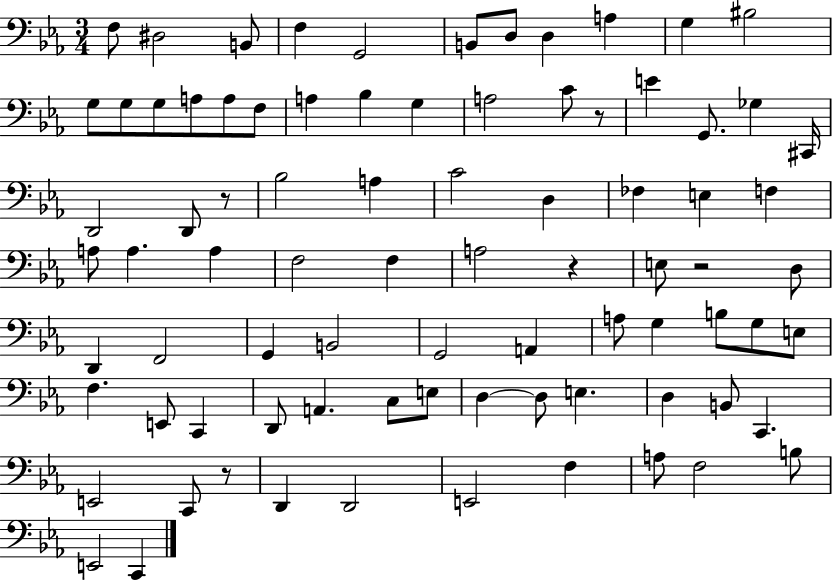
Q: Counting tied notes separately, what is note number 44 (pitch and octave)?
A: D2